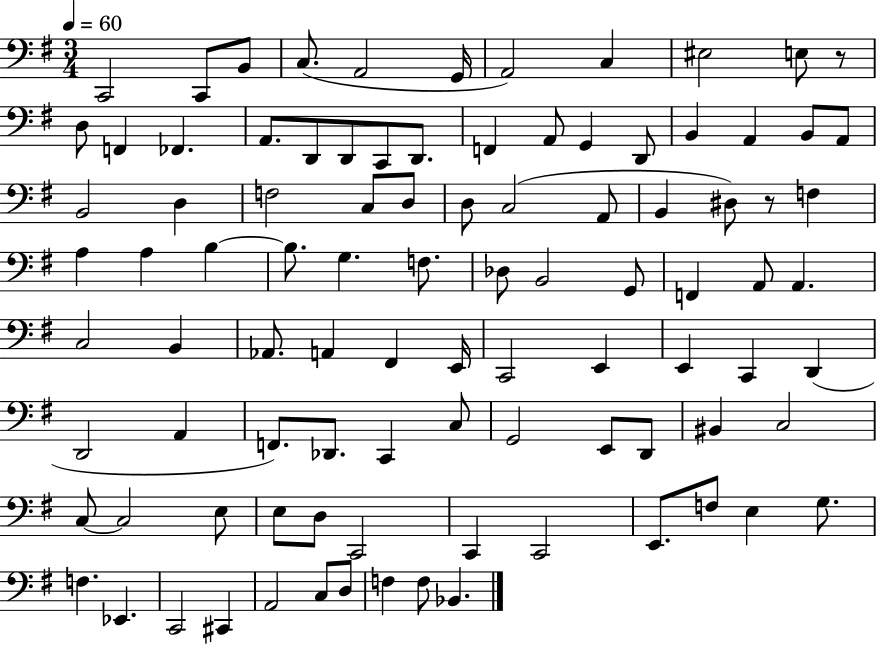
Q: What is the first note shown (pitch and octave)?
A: C2